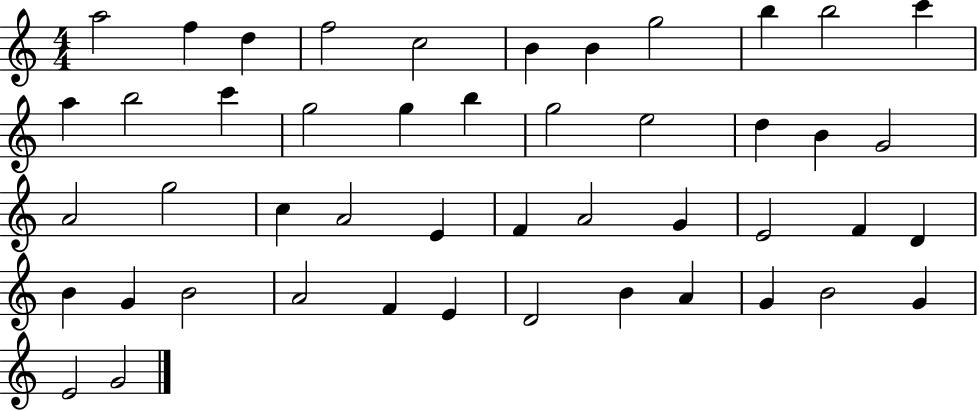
{
  \clef treble
  \numericTimeSignature
  \time 4/4
  \key c \major
  a''2 f''4 d''4 | f''2 c''2 | b'4 b'4 g''2 | b''4 b''2 c'''4 | \break a''4 b''2 c'''4 | g''2 g''4 b''4 | g''2 e''2 | d''4 b'4 g'2 | \break a'2 g''2 | c''4 a'2 e'4 | f'4 a'2 g'4 | e'2 f'4 d'4 | \break b'4 g'4 b'2 | a'2 f'4 e'4 | d'2 b'4 a'4 | g'4 b'2 g'4 | \break e'2 g'2 | \bar "|."
}